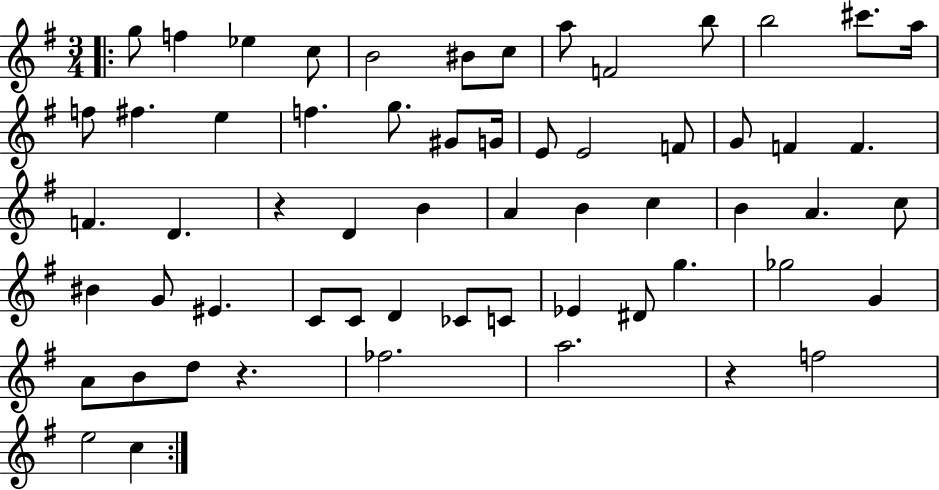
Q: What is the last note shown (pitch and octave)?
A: C5